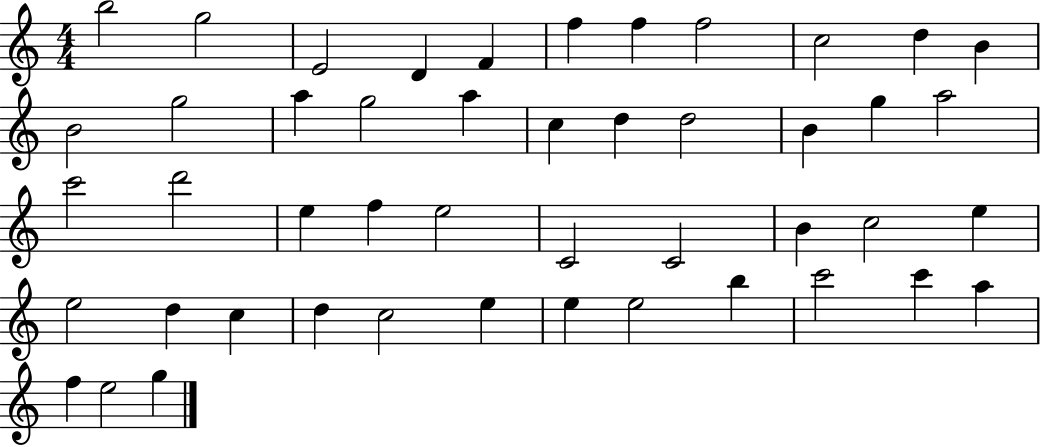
{
  \clef treble
  \numericTimeSignature
  \time 4/4
  \key c \major
  b''2 g''2 | e'2 d'4 f'4 | f''4 f''4 f''2 | c''2 d''4 b'4 | \break b'2 g''2 | a''4 g''2 a''4 | c''4 d''4 d''2 | b'4 g''4 a''2 | \break c'''2 d'''2 | e''4 f''4 e''2 | c'2 c'2 | b'4 c''2 e''4 | \break e''2 d''4 c''4 | d''4 c''2 e''4 | e''4 e''2 b''4 | c'''2 c'''4 a''4 | \break f''4 e''2 g''4 | \bar "|."
}